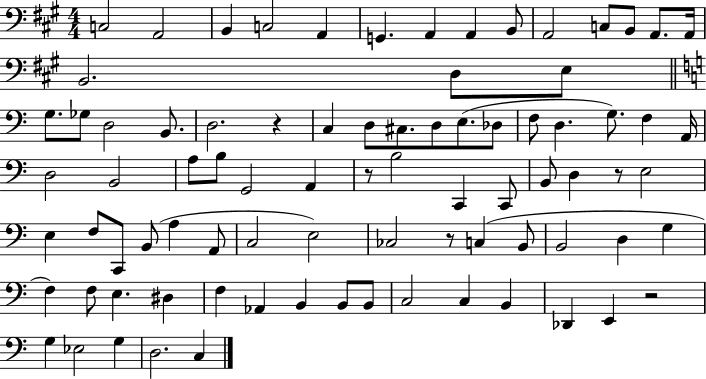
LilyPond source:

{
  \clef bass
  \numericTimeSignature
  \time 4/4
  \key a \major
  c2 a,2 | b,4 c2 a,4 | g,4. a,4 a,4 b,8 | a,2 c8 b,8 a,8. a,16 | \break b,2. d8 e8 | \bar "||" \break \key a \minor g8. ges8 d2 b,8. | d2. r4 | c4 d8 cis8. d8 e8.( des8 | f8 d4. g8.) f4 a,16 | \break d2 b,2 | a8 b8 g,2 a,4 | r8 b2 c,4 c,8 | b,8 d4 r8 e2 | \break e4 f8 c,8 b,8( a4 a,8 | c2 e2) | ces2 r8 c4( b,8 | b,2 d4 g4 | \break f4) f8 e4. dis4 | f4 aes,4 b,4 b,8 b,8 | c2 c4 b,4 | des,4 e,4 r2 | \break g4 ees2 g4 | d2. c4 | \bar "|."
}